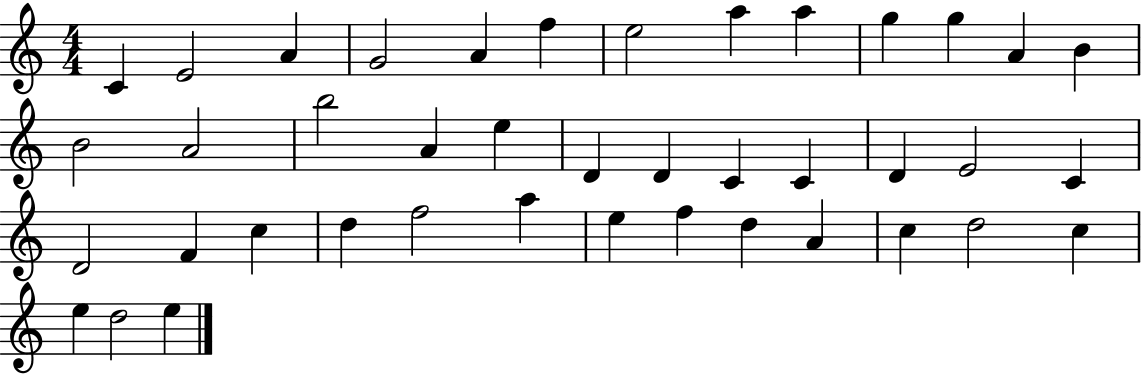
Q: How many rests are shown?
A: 0